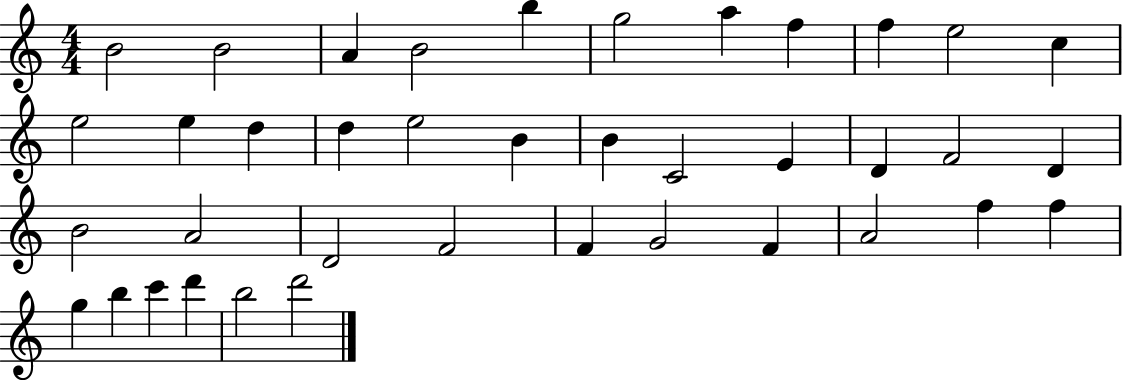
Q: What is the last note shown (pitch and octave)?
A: D6